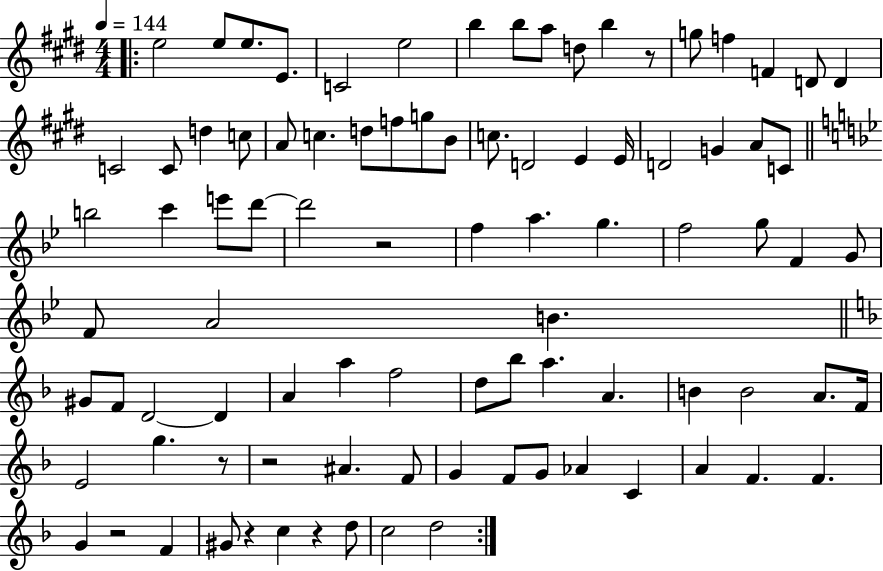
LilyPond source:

{
  \clef treble
  \numericTimeSignature
  \time 4/4
  \key e \major
  \tempo 4 = 144
  \repeat volta 2 { \bar ".|:" e''2 e''8 e''8. e'8. | c'2 e''2 | b''4 b''8 a''8 d''8 b''4 r8 | g''8 f''4 f'4 d'8 d'4 | \break c'2 c'8 d''4 c''8 | a'8 c''4. d''8 f''8 g''8 b'8 | c''8. d'2 e'4 e'16 | d'2 g'4 a'8 c'8 | \break \bar "||" \break \key bes \major b''2 c'''4 e'''8 d'''8~ | d'''2 r2 | f''4 a''4. g''4. | f''2 g''8 f'4 g'8 | \break f'8 a'2 b'4. | \bar "||" \break \key f \major gis'8 f'8 d'2~ d'4 | a'4 a''4 f''2 | d''8 bes''8 a''4. a'4. | b'4 b'2 a'8. f'16 | \break e'2 g''4. r8 | r2 ais'4. f'8 | g'4 f'8 g'8 aes'4 c'4 | a'4 f'4. f'4. | \break g'4 r2 f'4 | gis'8 r4 c''4 r4 d''8 | c''2 d''2 | }
}